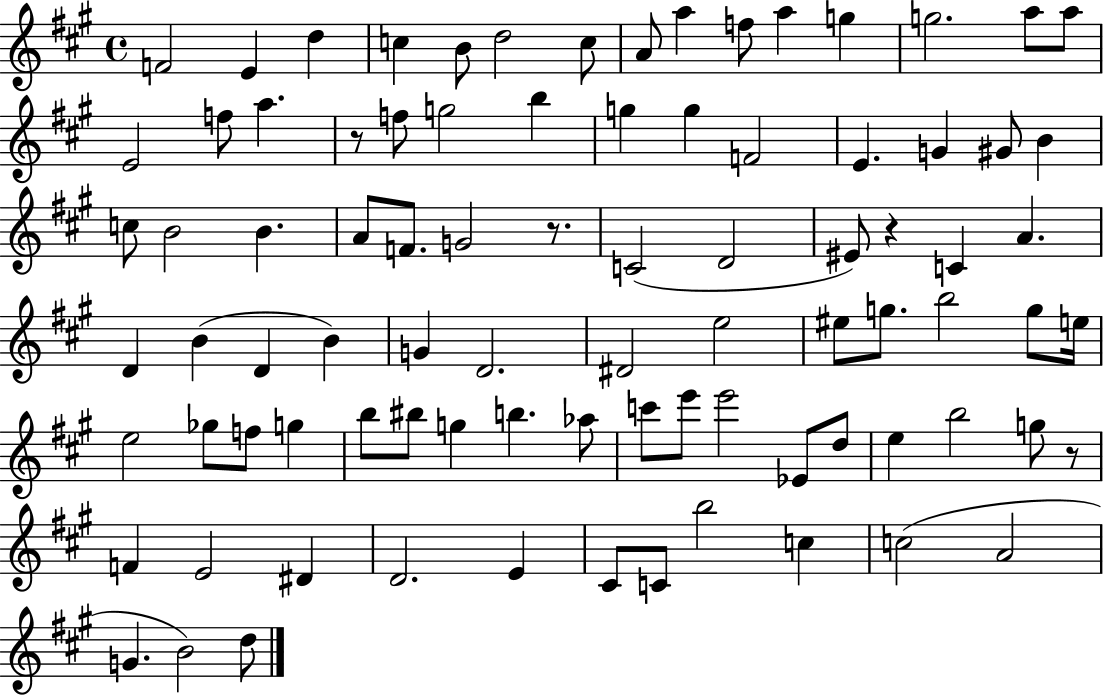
F4/h E4/q D5/q C5/q B4/e D5/h C5/e A4/e A5/q F5/e A5/q G5/q G5/h. A5/e A5/e E4/h F5/e A5/q. R/e F5/e G5/h B5/q G5/q G5/q F4/h E4/q. G4/q G#4/e B4/q C5/e B4/h B4/q. A4/e F4/e. G4/h R/e. C4/h D4/h E#4/e R/q C4/q A4/q. D4/q B4/q D4/q B4/q G4/q D4/h. D#4/h E5/h E#5/e G5/e. B5/h G5/e E5/s E5/h Gb5/e F5/e G5/q B5/e B#5/e G5/q B5/q. Ab5/e C6/e E6/e E6/h Eb4/e D5/e E5/q B5/h G5/e R/e F4/q E4/h D#4/q D4/h. E4/q C#4/e C4/e B5/h C5/q C5/h A4/h G4/q. B4/h D5/e